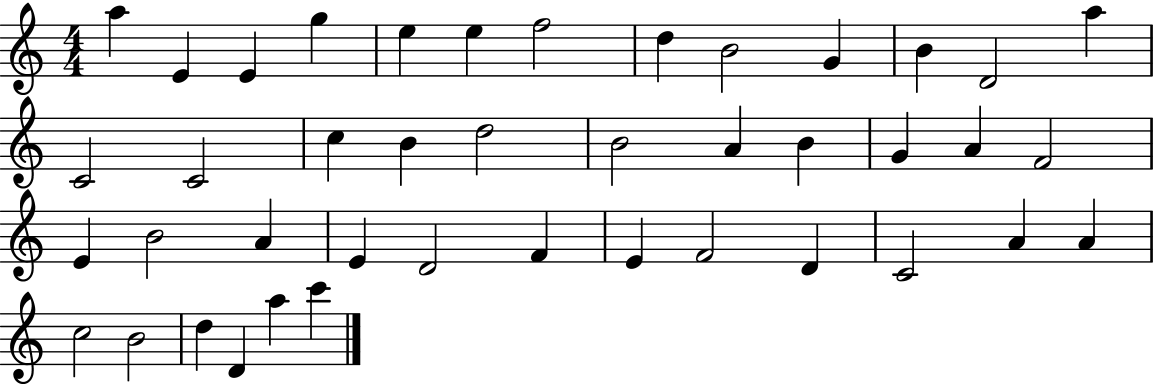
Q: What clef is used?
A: treble